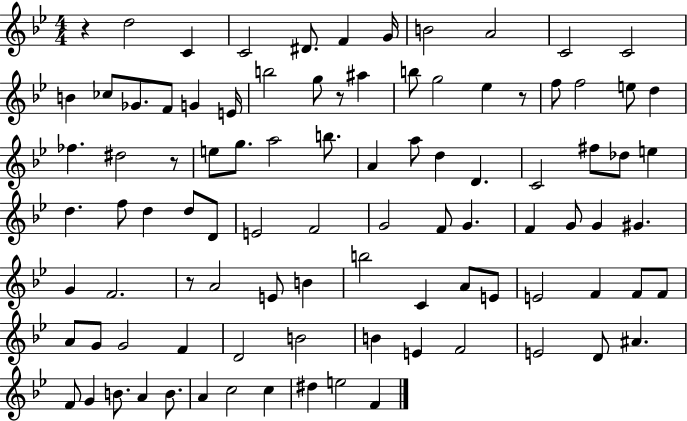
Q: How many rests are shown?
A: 5